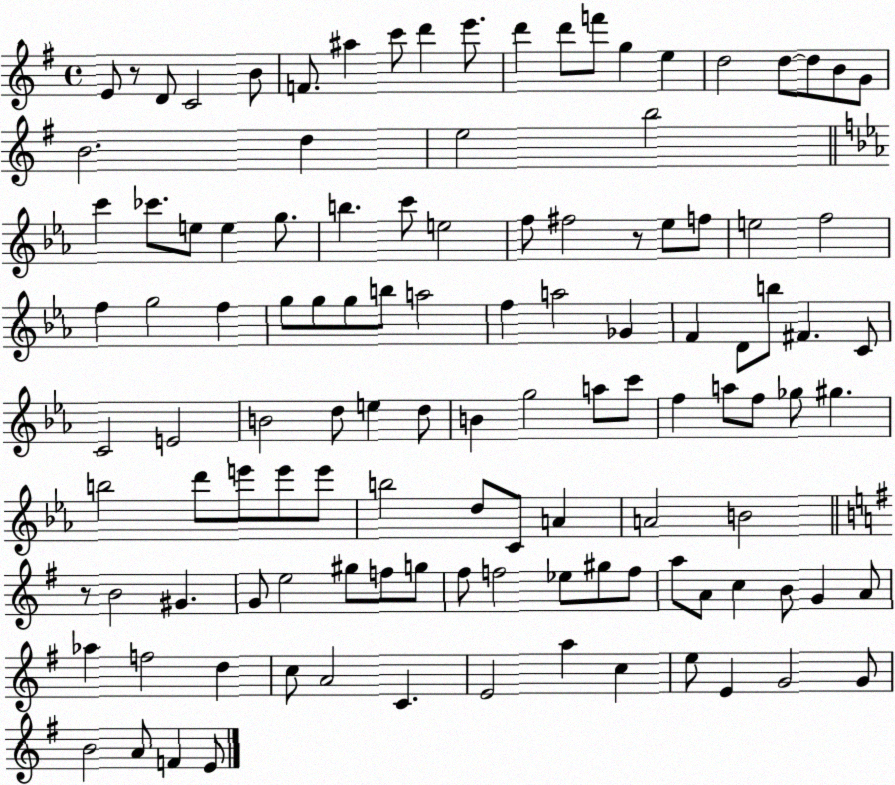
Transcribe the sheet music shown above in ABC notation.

X:1
T:
M:C
L:1/8
K:G
E z D C4 B | =F3/2 ^a2 c' d'2 e'3/2 | d'2 d' =f' g2 e2 | d4 d- d B G |
B6 d2 | e4 b4 ||
K:Cm
c'2 _c'3/2 =e =e2 g3/2 | =b3 c' =e4 | f ^f4 z e =f | =e4 f4 |
f2 g4 f2 | g g g =b =a4 | f2 =a4 _G2 | F2 D =b ^F3 C |
C4 =E4 | =B4 d =e2 d | =B2 g4 =a c' | f2 =a f _g ^g3 |
=b4 d' =e' =e' =e' | =b4 d C =A2 | =A4 =B4 ||
K:Em
z B4 ^G3 | G e4 ^g =f =g | f =f4 _e ^g =f | a A c2 B G2 A |
_a2 =f4 d2 | c A4 C3 | E4 a2 c2 | e E2 G4 G |
B4 A =F2 E |]